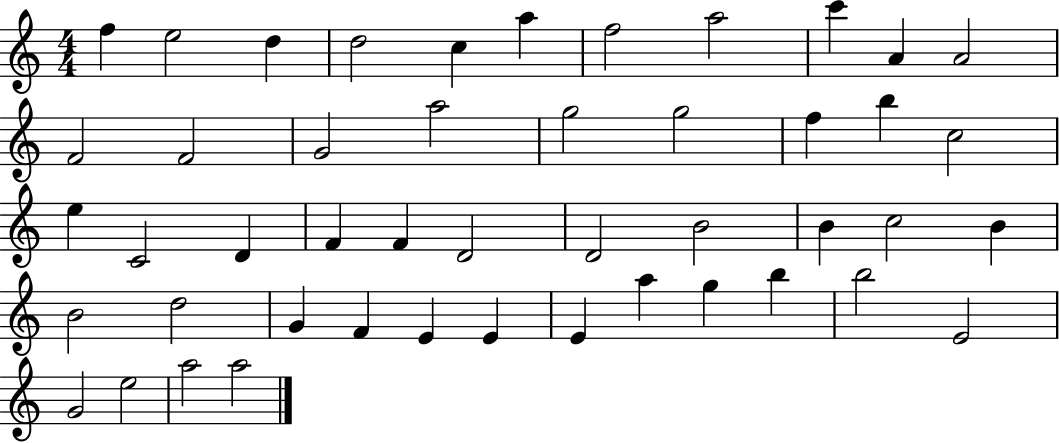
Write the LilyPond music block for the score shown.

{
  \clef treble
  \numericTimeSignature
  \time 4/4
  \key c \major
  f''4 e''2 d''4 | d''2 c''4 a''4 | f''2 a''2 | c'''4 a'4 a'2 | \break f'2 f'2 | g'2 a''2 | g''2 g''2 | f''4 b''4 c''2 | \break e''4 c'2 d'4 | f'4 f'4 d'2 | d'2 b'2 | b'4 c''2 b'4 | \break b'2 d''2 | g'4 f'4 e'4 e'4 | e'4 a''4 g''4 b''4 | b''2 e'2 | \break g'2 e''2 | a''2 a''2 | \bar "|."
}